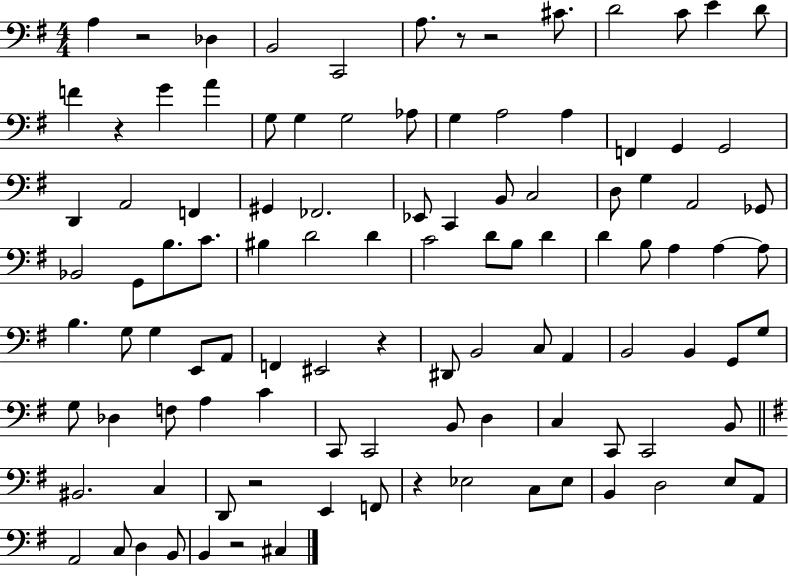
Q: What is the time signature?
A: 4/4